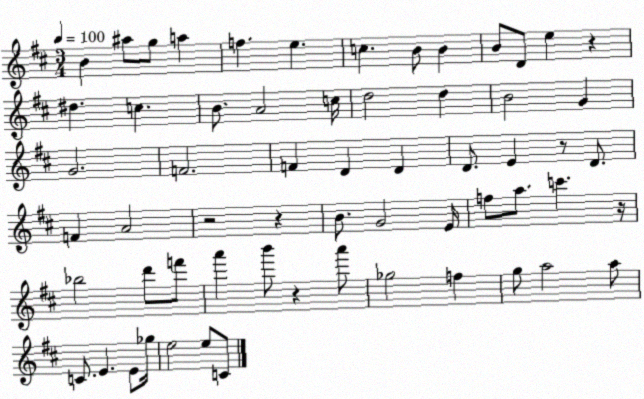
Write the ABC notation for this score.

X:1
T:
M:3/4
L:1/8
Q:1/4=100
K:D
B2 ^a g =a2 | =f3 e3 | =c3 B B2 | B D e2 z2 |
^d3 =c3 | B3/2 A4 =c/2 | d4 d2 | B4 G2 |
G6 | =F6 | =F2 D2 D2 | D3/2 E2 z D3/2 |
=F2 A4 | z4 z2 | B3/2 G4 E/2 | =f a3/2 =c'3 z/2 |
_b4 d' =f' | a'2 b' z2 a' | _g4 =f2 | g a4 a |
=C3/2 E3 E _g/2 | e4 e =C |]